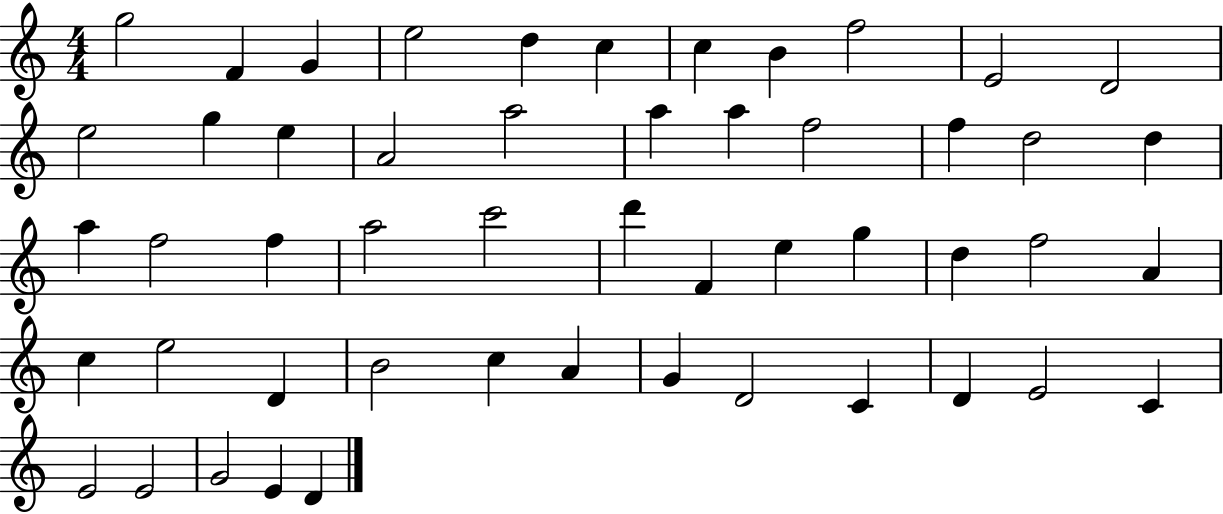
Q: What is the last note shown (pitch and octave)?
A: D4